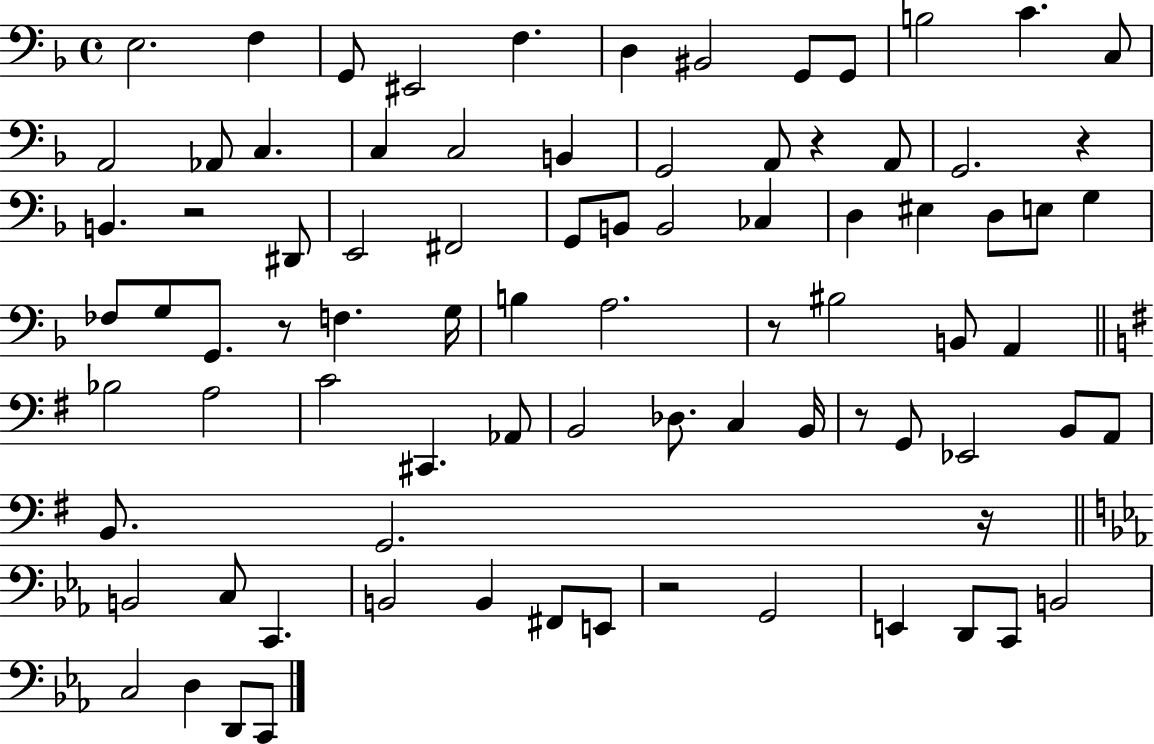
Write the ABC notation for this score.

X:1
T:
M:C
L:1/8
K:F clef=bass
E,6 F,2 | G,, ^E,,4 F,3 | D,2 ^B,,4 G,, G,, | =B,4 C3 C, |
A,,4 _A,, C,3 | C,2 C,4 =B,,2 | G,,4 A,, z2 A,, | G,,6 z2 |
=B,,3 z4 ^D,, | E,,4 ^F,,4 | G,, =B,, =B,,4 _C,2 | D,2 ^E,2 D, =E, G,2 |
_F, G, G,,3/2 z =F,3 G,/2 | =B,2 A,6 | z ^B,4 =B,, A,,2 ||
K:G clef=bass
_B,4 A,4 | C4 ^C,,3 _A,, | B,,4 _D,3/2 C,2 B,,/2 | z G,, _E,,4 B,, A,, |
B,,3/2 G,,6 z/2 ||
K:Eb clef=bass
=B,,4 C, C,,3 | =B,,4 =B,,2 ^F,, =E,, | z4 G,,4 | =E,,2 D,, C,, =B,,4 |
C,4 D,2 D,, C,, |]